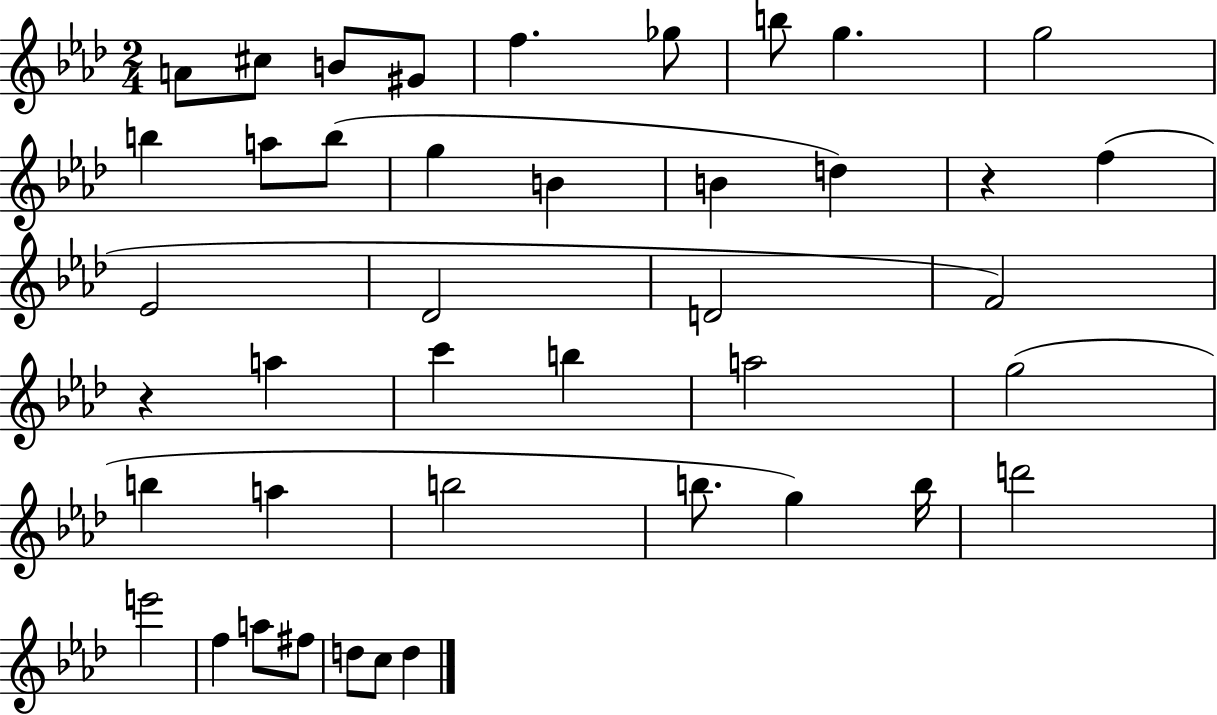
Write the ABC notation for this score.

X:1
T:
M:2/4
L:1/8
K:Ab
=A ^c =B ^G | f3 _g | =b g3 | g4 |
=b2 =a (=b | g2 =B2 | =B2 =d2) | z2 (f2 |
E4 | D4 | =D4 | F4) |
z2 =a2 | c'2 =b2 | =a4 | (g4 |
=b2 =a2 | =b4 | =b3/2 g2) =b/2 | =d'4 |
=e'4 | f2 =a ^f | =d c =d2 |]